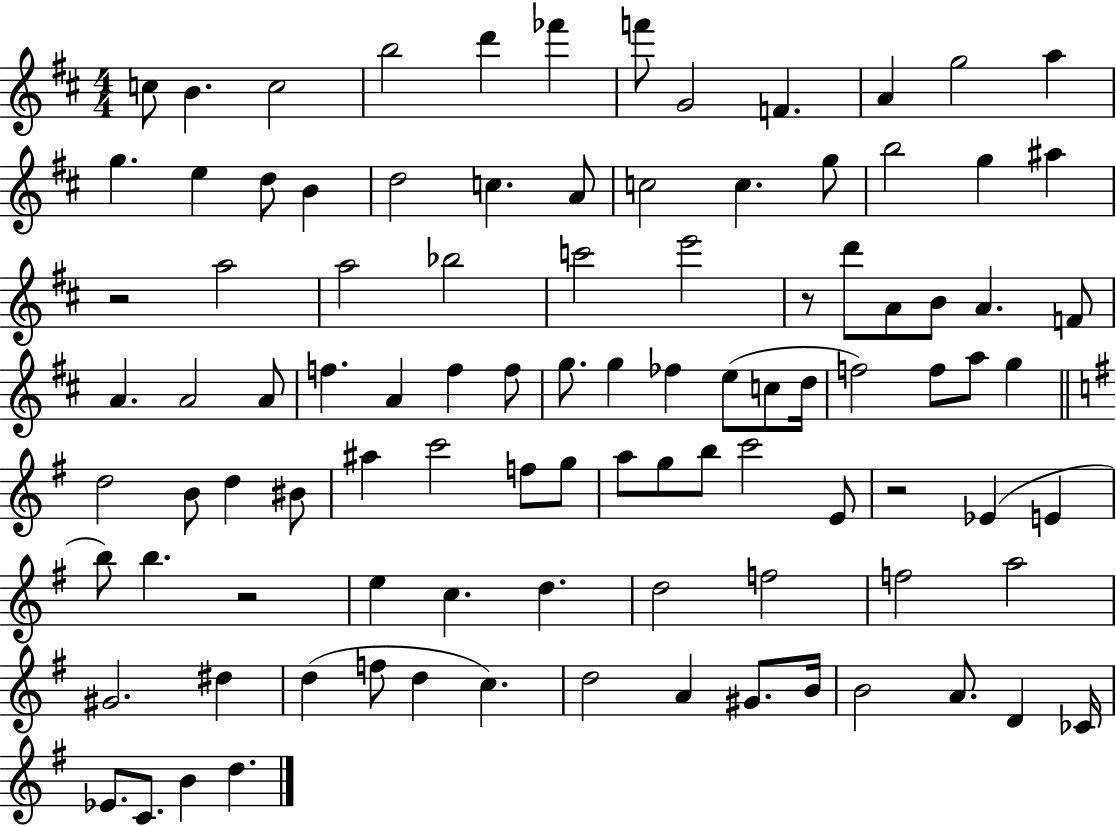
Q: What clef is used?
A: treble